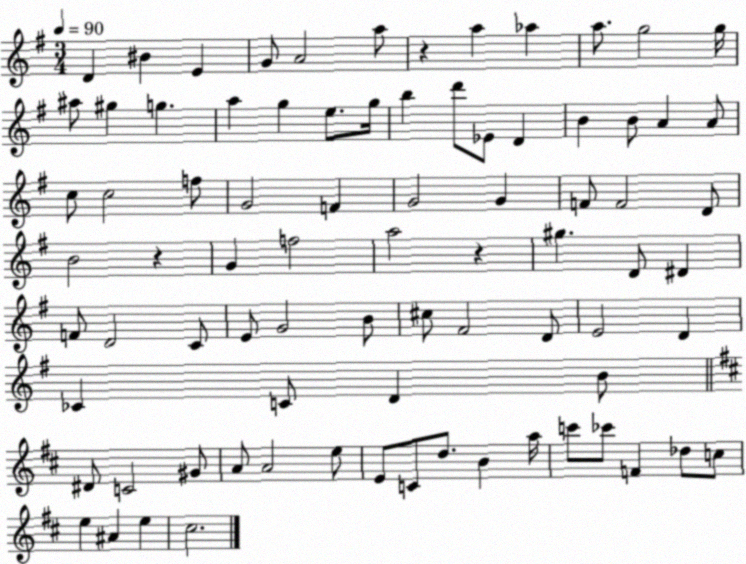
X:1
T:
M:3/4
L:1/8
Q:1/4=90
K:G
D2 ^B2 E2 | G A4 a | z2 a2 _a2 | a3/2 g4 g/2 |
^a ^g2 =g3 | a2 g2 e3/2 g/2 | b2 d' _E D2 | B2 B A2 A |
c c4 =f | G4 =F2 | G4 G2 | =F =F4 D |
B4 z2 | G2 =f4 | a4 z2 | ^g3 D ^D2 |
=F D4 C | E G4 B | ^c F4 D | E4 D2 |
_C2 =C D2 B ||
K:D
^D =C4 ^G | A A4 e | E =C d3/2 B2 a/2 | =c' _c' =F2 _d =c |
e2 ^A2 e2 | c6 |]